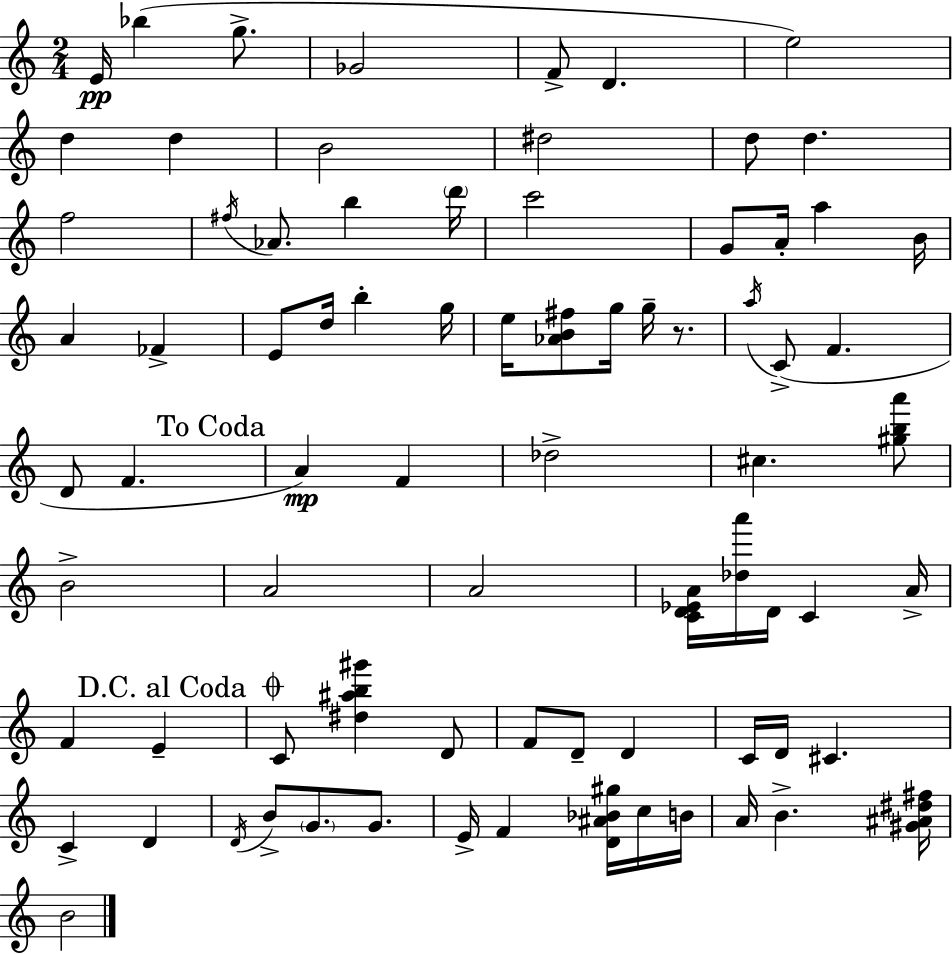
{
  \clef treble
  \numericTimeSignature
  \time 2/4
  \key a \minor
  e'16\pp bes''4( g''8.-> | ges'2 | f'8-> d'4. | e''2) | \break d''4 d''4 | b'2 | dis''2 | d''8 d''4. | \break f''2 | \acciaccatura { fis''16 } aes'8. b''4 \parenthesize d'''16 | c'''2 | g'8 a'16-. a''4 b'16 | \break a'4 fes'4-> | e'8 d''16 b''4-. g''16 | e''16 <aes' b' fis''>8 g''16 g''16-- r8. | \acciaccatura { a''16 }( c'8-> f'4. | \break d'8 f'4. | \once \override Score.RehearsalMark.break-visibility = #begin-of-line-invisible \once \override Score.RehearsalMark.self-alignment-X = #RIGHT \mark "To Coda" a'4\mp) f'4 | des''2-> | cis''4. <gis'' b'' a'''>8 | \break b'2-> | a'2 | a'2 | <c' d' ees' a'>16 <des'' a'''>16 d'16 c'4 a'16-> | \break f'4 e'4-- | \once \override Score.RehearsalMark.break-visibility = #begin-of-line-invisible \once \override Score.RehearsalMark.self-alignment-X = #RIGHT \mark "D.C. al Coda" <>^\markup { \musicglyph "scripts.coda" } c'8 <dis'' ais'' b'' gis'''>4 d'8 | f'8 d'8-- d'4 | c'16 d'16 cis'4. | \break c'4-> d'4 | \acciaccatura { d'16 } b'8-> \parenthesize g'8. g'8. | e'16-> f'4 <d' ais' bes' gis''>16 c''16 b'16 | a'16 b'4.-> <gis' ais' dis'' fis''>16 | \break b'2 | \bar "|."
}